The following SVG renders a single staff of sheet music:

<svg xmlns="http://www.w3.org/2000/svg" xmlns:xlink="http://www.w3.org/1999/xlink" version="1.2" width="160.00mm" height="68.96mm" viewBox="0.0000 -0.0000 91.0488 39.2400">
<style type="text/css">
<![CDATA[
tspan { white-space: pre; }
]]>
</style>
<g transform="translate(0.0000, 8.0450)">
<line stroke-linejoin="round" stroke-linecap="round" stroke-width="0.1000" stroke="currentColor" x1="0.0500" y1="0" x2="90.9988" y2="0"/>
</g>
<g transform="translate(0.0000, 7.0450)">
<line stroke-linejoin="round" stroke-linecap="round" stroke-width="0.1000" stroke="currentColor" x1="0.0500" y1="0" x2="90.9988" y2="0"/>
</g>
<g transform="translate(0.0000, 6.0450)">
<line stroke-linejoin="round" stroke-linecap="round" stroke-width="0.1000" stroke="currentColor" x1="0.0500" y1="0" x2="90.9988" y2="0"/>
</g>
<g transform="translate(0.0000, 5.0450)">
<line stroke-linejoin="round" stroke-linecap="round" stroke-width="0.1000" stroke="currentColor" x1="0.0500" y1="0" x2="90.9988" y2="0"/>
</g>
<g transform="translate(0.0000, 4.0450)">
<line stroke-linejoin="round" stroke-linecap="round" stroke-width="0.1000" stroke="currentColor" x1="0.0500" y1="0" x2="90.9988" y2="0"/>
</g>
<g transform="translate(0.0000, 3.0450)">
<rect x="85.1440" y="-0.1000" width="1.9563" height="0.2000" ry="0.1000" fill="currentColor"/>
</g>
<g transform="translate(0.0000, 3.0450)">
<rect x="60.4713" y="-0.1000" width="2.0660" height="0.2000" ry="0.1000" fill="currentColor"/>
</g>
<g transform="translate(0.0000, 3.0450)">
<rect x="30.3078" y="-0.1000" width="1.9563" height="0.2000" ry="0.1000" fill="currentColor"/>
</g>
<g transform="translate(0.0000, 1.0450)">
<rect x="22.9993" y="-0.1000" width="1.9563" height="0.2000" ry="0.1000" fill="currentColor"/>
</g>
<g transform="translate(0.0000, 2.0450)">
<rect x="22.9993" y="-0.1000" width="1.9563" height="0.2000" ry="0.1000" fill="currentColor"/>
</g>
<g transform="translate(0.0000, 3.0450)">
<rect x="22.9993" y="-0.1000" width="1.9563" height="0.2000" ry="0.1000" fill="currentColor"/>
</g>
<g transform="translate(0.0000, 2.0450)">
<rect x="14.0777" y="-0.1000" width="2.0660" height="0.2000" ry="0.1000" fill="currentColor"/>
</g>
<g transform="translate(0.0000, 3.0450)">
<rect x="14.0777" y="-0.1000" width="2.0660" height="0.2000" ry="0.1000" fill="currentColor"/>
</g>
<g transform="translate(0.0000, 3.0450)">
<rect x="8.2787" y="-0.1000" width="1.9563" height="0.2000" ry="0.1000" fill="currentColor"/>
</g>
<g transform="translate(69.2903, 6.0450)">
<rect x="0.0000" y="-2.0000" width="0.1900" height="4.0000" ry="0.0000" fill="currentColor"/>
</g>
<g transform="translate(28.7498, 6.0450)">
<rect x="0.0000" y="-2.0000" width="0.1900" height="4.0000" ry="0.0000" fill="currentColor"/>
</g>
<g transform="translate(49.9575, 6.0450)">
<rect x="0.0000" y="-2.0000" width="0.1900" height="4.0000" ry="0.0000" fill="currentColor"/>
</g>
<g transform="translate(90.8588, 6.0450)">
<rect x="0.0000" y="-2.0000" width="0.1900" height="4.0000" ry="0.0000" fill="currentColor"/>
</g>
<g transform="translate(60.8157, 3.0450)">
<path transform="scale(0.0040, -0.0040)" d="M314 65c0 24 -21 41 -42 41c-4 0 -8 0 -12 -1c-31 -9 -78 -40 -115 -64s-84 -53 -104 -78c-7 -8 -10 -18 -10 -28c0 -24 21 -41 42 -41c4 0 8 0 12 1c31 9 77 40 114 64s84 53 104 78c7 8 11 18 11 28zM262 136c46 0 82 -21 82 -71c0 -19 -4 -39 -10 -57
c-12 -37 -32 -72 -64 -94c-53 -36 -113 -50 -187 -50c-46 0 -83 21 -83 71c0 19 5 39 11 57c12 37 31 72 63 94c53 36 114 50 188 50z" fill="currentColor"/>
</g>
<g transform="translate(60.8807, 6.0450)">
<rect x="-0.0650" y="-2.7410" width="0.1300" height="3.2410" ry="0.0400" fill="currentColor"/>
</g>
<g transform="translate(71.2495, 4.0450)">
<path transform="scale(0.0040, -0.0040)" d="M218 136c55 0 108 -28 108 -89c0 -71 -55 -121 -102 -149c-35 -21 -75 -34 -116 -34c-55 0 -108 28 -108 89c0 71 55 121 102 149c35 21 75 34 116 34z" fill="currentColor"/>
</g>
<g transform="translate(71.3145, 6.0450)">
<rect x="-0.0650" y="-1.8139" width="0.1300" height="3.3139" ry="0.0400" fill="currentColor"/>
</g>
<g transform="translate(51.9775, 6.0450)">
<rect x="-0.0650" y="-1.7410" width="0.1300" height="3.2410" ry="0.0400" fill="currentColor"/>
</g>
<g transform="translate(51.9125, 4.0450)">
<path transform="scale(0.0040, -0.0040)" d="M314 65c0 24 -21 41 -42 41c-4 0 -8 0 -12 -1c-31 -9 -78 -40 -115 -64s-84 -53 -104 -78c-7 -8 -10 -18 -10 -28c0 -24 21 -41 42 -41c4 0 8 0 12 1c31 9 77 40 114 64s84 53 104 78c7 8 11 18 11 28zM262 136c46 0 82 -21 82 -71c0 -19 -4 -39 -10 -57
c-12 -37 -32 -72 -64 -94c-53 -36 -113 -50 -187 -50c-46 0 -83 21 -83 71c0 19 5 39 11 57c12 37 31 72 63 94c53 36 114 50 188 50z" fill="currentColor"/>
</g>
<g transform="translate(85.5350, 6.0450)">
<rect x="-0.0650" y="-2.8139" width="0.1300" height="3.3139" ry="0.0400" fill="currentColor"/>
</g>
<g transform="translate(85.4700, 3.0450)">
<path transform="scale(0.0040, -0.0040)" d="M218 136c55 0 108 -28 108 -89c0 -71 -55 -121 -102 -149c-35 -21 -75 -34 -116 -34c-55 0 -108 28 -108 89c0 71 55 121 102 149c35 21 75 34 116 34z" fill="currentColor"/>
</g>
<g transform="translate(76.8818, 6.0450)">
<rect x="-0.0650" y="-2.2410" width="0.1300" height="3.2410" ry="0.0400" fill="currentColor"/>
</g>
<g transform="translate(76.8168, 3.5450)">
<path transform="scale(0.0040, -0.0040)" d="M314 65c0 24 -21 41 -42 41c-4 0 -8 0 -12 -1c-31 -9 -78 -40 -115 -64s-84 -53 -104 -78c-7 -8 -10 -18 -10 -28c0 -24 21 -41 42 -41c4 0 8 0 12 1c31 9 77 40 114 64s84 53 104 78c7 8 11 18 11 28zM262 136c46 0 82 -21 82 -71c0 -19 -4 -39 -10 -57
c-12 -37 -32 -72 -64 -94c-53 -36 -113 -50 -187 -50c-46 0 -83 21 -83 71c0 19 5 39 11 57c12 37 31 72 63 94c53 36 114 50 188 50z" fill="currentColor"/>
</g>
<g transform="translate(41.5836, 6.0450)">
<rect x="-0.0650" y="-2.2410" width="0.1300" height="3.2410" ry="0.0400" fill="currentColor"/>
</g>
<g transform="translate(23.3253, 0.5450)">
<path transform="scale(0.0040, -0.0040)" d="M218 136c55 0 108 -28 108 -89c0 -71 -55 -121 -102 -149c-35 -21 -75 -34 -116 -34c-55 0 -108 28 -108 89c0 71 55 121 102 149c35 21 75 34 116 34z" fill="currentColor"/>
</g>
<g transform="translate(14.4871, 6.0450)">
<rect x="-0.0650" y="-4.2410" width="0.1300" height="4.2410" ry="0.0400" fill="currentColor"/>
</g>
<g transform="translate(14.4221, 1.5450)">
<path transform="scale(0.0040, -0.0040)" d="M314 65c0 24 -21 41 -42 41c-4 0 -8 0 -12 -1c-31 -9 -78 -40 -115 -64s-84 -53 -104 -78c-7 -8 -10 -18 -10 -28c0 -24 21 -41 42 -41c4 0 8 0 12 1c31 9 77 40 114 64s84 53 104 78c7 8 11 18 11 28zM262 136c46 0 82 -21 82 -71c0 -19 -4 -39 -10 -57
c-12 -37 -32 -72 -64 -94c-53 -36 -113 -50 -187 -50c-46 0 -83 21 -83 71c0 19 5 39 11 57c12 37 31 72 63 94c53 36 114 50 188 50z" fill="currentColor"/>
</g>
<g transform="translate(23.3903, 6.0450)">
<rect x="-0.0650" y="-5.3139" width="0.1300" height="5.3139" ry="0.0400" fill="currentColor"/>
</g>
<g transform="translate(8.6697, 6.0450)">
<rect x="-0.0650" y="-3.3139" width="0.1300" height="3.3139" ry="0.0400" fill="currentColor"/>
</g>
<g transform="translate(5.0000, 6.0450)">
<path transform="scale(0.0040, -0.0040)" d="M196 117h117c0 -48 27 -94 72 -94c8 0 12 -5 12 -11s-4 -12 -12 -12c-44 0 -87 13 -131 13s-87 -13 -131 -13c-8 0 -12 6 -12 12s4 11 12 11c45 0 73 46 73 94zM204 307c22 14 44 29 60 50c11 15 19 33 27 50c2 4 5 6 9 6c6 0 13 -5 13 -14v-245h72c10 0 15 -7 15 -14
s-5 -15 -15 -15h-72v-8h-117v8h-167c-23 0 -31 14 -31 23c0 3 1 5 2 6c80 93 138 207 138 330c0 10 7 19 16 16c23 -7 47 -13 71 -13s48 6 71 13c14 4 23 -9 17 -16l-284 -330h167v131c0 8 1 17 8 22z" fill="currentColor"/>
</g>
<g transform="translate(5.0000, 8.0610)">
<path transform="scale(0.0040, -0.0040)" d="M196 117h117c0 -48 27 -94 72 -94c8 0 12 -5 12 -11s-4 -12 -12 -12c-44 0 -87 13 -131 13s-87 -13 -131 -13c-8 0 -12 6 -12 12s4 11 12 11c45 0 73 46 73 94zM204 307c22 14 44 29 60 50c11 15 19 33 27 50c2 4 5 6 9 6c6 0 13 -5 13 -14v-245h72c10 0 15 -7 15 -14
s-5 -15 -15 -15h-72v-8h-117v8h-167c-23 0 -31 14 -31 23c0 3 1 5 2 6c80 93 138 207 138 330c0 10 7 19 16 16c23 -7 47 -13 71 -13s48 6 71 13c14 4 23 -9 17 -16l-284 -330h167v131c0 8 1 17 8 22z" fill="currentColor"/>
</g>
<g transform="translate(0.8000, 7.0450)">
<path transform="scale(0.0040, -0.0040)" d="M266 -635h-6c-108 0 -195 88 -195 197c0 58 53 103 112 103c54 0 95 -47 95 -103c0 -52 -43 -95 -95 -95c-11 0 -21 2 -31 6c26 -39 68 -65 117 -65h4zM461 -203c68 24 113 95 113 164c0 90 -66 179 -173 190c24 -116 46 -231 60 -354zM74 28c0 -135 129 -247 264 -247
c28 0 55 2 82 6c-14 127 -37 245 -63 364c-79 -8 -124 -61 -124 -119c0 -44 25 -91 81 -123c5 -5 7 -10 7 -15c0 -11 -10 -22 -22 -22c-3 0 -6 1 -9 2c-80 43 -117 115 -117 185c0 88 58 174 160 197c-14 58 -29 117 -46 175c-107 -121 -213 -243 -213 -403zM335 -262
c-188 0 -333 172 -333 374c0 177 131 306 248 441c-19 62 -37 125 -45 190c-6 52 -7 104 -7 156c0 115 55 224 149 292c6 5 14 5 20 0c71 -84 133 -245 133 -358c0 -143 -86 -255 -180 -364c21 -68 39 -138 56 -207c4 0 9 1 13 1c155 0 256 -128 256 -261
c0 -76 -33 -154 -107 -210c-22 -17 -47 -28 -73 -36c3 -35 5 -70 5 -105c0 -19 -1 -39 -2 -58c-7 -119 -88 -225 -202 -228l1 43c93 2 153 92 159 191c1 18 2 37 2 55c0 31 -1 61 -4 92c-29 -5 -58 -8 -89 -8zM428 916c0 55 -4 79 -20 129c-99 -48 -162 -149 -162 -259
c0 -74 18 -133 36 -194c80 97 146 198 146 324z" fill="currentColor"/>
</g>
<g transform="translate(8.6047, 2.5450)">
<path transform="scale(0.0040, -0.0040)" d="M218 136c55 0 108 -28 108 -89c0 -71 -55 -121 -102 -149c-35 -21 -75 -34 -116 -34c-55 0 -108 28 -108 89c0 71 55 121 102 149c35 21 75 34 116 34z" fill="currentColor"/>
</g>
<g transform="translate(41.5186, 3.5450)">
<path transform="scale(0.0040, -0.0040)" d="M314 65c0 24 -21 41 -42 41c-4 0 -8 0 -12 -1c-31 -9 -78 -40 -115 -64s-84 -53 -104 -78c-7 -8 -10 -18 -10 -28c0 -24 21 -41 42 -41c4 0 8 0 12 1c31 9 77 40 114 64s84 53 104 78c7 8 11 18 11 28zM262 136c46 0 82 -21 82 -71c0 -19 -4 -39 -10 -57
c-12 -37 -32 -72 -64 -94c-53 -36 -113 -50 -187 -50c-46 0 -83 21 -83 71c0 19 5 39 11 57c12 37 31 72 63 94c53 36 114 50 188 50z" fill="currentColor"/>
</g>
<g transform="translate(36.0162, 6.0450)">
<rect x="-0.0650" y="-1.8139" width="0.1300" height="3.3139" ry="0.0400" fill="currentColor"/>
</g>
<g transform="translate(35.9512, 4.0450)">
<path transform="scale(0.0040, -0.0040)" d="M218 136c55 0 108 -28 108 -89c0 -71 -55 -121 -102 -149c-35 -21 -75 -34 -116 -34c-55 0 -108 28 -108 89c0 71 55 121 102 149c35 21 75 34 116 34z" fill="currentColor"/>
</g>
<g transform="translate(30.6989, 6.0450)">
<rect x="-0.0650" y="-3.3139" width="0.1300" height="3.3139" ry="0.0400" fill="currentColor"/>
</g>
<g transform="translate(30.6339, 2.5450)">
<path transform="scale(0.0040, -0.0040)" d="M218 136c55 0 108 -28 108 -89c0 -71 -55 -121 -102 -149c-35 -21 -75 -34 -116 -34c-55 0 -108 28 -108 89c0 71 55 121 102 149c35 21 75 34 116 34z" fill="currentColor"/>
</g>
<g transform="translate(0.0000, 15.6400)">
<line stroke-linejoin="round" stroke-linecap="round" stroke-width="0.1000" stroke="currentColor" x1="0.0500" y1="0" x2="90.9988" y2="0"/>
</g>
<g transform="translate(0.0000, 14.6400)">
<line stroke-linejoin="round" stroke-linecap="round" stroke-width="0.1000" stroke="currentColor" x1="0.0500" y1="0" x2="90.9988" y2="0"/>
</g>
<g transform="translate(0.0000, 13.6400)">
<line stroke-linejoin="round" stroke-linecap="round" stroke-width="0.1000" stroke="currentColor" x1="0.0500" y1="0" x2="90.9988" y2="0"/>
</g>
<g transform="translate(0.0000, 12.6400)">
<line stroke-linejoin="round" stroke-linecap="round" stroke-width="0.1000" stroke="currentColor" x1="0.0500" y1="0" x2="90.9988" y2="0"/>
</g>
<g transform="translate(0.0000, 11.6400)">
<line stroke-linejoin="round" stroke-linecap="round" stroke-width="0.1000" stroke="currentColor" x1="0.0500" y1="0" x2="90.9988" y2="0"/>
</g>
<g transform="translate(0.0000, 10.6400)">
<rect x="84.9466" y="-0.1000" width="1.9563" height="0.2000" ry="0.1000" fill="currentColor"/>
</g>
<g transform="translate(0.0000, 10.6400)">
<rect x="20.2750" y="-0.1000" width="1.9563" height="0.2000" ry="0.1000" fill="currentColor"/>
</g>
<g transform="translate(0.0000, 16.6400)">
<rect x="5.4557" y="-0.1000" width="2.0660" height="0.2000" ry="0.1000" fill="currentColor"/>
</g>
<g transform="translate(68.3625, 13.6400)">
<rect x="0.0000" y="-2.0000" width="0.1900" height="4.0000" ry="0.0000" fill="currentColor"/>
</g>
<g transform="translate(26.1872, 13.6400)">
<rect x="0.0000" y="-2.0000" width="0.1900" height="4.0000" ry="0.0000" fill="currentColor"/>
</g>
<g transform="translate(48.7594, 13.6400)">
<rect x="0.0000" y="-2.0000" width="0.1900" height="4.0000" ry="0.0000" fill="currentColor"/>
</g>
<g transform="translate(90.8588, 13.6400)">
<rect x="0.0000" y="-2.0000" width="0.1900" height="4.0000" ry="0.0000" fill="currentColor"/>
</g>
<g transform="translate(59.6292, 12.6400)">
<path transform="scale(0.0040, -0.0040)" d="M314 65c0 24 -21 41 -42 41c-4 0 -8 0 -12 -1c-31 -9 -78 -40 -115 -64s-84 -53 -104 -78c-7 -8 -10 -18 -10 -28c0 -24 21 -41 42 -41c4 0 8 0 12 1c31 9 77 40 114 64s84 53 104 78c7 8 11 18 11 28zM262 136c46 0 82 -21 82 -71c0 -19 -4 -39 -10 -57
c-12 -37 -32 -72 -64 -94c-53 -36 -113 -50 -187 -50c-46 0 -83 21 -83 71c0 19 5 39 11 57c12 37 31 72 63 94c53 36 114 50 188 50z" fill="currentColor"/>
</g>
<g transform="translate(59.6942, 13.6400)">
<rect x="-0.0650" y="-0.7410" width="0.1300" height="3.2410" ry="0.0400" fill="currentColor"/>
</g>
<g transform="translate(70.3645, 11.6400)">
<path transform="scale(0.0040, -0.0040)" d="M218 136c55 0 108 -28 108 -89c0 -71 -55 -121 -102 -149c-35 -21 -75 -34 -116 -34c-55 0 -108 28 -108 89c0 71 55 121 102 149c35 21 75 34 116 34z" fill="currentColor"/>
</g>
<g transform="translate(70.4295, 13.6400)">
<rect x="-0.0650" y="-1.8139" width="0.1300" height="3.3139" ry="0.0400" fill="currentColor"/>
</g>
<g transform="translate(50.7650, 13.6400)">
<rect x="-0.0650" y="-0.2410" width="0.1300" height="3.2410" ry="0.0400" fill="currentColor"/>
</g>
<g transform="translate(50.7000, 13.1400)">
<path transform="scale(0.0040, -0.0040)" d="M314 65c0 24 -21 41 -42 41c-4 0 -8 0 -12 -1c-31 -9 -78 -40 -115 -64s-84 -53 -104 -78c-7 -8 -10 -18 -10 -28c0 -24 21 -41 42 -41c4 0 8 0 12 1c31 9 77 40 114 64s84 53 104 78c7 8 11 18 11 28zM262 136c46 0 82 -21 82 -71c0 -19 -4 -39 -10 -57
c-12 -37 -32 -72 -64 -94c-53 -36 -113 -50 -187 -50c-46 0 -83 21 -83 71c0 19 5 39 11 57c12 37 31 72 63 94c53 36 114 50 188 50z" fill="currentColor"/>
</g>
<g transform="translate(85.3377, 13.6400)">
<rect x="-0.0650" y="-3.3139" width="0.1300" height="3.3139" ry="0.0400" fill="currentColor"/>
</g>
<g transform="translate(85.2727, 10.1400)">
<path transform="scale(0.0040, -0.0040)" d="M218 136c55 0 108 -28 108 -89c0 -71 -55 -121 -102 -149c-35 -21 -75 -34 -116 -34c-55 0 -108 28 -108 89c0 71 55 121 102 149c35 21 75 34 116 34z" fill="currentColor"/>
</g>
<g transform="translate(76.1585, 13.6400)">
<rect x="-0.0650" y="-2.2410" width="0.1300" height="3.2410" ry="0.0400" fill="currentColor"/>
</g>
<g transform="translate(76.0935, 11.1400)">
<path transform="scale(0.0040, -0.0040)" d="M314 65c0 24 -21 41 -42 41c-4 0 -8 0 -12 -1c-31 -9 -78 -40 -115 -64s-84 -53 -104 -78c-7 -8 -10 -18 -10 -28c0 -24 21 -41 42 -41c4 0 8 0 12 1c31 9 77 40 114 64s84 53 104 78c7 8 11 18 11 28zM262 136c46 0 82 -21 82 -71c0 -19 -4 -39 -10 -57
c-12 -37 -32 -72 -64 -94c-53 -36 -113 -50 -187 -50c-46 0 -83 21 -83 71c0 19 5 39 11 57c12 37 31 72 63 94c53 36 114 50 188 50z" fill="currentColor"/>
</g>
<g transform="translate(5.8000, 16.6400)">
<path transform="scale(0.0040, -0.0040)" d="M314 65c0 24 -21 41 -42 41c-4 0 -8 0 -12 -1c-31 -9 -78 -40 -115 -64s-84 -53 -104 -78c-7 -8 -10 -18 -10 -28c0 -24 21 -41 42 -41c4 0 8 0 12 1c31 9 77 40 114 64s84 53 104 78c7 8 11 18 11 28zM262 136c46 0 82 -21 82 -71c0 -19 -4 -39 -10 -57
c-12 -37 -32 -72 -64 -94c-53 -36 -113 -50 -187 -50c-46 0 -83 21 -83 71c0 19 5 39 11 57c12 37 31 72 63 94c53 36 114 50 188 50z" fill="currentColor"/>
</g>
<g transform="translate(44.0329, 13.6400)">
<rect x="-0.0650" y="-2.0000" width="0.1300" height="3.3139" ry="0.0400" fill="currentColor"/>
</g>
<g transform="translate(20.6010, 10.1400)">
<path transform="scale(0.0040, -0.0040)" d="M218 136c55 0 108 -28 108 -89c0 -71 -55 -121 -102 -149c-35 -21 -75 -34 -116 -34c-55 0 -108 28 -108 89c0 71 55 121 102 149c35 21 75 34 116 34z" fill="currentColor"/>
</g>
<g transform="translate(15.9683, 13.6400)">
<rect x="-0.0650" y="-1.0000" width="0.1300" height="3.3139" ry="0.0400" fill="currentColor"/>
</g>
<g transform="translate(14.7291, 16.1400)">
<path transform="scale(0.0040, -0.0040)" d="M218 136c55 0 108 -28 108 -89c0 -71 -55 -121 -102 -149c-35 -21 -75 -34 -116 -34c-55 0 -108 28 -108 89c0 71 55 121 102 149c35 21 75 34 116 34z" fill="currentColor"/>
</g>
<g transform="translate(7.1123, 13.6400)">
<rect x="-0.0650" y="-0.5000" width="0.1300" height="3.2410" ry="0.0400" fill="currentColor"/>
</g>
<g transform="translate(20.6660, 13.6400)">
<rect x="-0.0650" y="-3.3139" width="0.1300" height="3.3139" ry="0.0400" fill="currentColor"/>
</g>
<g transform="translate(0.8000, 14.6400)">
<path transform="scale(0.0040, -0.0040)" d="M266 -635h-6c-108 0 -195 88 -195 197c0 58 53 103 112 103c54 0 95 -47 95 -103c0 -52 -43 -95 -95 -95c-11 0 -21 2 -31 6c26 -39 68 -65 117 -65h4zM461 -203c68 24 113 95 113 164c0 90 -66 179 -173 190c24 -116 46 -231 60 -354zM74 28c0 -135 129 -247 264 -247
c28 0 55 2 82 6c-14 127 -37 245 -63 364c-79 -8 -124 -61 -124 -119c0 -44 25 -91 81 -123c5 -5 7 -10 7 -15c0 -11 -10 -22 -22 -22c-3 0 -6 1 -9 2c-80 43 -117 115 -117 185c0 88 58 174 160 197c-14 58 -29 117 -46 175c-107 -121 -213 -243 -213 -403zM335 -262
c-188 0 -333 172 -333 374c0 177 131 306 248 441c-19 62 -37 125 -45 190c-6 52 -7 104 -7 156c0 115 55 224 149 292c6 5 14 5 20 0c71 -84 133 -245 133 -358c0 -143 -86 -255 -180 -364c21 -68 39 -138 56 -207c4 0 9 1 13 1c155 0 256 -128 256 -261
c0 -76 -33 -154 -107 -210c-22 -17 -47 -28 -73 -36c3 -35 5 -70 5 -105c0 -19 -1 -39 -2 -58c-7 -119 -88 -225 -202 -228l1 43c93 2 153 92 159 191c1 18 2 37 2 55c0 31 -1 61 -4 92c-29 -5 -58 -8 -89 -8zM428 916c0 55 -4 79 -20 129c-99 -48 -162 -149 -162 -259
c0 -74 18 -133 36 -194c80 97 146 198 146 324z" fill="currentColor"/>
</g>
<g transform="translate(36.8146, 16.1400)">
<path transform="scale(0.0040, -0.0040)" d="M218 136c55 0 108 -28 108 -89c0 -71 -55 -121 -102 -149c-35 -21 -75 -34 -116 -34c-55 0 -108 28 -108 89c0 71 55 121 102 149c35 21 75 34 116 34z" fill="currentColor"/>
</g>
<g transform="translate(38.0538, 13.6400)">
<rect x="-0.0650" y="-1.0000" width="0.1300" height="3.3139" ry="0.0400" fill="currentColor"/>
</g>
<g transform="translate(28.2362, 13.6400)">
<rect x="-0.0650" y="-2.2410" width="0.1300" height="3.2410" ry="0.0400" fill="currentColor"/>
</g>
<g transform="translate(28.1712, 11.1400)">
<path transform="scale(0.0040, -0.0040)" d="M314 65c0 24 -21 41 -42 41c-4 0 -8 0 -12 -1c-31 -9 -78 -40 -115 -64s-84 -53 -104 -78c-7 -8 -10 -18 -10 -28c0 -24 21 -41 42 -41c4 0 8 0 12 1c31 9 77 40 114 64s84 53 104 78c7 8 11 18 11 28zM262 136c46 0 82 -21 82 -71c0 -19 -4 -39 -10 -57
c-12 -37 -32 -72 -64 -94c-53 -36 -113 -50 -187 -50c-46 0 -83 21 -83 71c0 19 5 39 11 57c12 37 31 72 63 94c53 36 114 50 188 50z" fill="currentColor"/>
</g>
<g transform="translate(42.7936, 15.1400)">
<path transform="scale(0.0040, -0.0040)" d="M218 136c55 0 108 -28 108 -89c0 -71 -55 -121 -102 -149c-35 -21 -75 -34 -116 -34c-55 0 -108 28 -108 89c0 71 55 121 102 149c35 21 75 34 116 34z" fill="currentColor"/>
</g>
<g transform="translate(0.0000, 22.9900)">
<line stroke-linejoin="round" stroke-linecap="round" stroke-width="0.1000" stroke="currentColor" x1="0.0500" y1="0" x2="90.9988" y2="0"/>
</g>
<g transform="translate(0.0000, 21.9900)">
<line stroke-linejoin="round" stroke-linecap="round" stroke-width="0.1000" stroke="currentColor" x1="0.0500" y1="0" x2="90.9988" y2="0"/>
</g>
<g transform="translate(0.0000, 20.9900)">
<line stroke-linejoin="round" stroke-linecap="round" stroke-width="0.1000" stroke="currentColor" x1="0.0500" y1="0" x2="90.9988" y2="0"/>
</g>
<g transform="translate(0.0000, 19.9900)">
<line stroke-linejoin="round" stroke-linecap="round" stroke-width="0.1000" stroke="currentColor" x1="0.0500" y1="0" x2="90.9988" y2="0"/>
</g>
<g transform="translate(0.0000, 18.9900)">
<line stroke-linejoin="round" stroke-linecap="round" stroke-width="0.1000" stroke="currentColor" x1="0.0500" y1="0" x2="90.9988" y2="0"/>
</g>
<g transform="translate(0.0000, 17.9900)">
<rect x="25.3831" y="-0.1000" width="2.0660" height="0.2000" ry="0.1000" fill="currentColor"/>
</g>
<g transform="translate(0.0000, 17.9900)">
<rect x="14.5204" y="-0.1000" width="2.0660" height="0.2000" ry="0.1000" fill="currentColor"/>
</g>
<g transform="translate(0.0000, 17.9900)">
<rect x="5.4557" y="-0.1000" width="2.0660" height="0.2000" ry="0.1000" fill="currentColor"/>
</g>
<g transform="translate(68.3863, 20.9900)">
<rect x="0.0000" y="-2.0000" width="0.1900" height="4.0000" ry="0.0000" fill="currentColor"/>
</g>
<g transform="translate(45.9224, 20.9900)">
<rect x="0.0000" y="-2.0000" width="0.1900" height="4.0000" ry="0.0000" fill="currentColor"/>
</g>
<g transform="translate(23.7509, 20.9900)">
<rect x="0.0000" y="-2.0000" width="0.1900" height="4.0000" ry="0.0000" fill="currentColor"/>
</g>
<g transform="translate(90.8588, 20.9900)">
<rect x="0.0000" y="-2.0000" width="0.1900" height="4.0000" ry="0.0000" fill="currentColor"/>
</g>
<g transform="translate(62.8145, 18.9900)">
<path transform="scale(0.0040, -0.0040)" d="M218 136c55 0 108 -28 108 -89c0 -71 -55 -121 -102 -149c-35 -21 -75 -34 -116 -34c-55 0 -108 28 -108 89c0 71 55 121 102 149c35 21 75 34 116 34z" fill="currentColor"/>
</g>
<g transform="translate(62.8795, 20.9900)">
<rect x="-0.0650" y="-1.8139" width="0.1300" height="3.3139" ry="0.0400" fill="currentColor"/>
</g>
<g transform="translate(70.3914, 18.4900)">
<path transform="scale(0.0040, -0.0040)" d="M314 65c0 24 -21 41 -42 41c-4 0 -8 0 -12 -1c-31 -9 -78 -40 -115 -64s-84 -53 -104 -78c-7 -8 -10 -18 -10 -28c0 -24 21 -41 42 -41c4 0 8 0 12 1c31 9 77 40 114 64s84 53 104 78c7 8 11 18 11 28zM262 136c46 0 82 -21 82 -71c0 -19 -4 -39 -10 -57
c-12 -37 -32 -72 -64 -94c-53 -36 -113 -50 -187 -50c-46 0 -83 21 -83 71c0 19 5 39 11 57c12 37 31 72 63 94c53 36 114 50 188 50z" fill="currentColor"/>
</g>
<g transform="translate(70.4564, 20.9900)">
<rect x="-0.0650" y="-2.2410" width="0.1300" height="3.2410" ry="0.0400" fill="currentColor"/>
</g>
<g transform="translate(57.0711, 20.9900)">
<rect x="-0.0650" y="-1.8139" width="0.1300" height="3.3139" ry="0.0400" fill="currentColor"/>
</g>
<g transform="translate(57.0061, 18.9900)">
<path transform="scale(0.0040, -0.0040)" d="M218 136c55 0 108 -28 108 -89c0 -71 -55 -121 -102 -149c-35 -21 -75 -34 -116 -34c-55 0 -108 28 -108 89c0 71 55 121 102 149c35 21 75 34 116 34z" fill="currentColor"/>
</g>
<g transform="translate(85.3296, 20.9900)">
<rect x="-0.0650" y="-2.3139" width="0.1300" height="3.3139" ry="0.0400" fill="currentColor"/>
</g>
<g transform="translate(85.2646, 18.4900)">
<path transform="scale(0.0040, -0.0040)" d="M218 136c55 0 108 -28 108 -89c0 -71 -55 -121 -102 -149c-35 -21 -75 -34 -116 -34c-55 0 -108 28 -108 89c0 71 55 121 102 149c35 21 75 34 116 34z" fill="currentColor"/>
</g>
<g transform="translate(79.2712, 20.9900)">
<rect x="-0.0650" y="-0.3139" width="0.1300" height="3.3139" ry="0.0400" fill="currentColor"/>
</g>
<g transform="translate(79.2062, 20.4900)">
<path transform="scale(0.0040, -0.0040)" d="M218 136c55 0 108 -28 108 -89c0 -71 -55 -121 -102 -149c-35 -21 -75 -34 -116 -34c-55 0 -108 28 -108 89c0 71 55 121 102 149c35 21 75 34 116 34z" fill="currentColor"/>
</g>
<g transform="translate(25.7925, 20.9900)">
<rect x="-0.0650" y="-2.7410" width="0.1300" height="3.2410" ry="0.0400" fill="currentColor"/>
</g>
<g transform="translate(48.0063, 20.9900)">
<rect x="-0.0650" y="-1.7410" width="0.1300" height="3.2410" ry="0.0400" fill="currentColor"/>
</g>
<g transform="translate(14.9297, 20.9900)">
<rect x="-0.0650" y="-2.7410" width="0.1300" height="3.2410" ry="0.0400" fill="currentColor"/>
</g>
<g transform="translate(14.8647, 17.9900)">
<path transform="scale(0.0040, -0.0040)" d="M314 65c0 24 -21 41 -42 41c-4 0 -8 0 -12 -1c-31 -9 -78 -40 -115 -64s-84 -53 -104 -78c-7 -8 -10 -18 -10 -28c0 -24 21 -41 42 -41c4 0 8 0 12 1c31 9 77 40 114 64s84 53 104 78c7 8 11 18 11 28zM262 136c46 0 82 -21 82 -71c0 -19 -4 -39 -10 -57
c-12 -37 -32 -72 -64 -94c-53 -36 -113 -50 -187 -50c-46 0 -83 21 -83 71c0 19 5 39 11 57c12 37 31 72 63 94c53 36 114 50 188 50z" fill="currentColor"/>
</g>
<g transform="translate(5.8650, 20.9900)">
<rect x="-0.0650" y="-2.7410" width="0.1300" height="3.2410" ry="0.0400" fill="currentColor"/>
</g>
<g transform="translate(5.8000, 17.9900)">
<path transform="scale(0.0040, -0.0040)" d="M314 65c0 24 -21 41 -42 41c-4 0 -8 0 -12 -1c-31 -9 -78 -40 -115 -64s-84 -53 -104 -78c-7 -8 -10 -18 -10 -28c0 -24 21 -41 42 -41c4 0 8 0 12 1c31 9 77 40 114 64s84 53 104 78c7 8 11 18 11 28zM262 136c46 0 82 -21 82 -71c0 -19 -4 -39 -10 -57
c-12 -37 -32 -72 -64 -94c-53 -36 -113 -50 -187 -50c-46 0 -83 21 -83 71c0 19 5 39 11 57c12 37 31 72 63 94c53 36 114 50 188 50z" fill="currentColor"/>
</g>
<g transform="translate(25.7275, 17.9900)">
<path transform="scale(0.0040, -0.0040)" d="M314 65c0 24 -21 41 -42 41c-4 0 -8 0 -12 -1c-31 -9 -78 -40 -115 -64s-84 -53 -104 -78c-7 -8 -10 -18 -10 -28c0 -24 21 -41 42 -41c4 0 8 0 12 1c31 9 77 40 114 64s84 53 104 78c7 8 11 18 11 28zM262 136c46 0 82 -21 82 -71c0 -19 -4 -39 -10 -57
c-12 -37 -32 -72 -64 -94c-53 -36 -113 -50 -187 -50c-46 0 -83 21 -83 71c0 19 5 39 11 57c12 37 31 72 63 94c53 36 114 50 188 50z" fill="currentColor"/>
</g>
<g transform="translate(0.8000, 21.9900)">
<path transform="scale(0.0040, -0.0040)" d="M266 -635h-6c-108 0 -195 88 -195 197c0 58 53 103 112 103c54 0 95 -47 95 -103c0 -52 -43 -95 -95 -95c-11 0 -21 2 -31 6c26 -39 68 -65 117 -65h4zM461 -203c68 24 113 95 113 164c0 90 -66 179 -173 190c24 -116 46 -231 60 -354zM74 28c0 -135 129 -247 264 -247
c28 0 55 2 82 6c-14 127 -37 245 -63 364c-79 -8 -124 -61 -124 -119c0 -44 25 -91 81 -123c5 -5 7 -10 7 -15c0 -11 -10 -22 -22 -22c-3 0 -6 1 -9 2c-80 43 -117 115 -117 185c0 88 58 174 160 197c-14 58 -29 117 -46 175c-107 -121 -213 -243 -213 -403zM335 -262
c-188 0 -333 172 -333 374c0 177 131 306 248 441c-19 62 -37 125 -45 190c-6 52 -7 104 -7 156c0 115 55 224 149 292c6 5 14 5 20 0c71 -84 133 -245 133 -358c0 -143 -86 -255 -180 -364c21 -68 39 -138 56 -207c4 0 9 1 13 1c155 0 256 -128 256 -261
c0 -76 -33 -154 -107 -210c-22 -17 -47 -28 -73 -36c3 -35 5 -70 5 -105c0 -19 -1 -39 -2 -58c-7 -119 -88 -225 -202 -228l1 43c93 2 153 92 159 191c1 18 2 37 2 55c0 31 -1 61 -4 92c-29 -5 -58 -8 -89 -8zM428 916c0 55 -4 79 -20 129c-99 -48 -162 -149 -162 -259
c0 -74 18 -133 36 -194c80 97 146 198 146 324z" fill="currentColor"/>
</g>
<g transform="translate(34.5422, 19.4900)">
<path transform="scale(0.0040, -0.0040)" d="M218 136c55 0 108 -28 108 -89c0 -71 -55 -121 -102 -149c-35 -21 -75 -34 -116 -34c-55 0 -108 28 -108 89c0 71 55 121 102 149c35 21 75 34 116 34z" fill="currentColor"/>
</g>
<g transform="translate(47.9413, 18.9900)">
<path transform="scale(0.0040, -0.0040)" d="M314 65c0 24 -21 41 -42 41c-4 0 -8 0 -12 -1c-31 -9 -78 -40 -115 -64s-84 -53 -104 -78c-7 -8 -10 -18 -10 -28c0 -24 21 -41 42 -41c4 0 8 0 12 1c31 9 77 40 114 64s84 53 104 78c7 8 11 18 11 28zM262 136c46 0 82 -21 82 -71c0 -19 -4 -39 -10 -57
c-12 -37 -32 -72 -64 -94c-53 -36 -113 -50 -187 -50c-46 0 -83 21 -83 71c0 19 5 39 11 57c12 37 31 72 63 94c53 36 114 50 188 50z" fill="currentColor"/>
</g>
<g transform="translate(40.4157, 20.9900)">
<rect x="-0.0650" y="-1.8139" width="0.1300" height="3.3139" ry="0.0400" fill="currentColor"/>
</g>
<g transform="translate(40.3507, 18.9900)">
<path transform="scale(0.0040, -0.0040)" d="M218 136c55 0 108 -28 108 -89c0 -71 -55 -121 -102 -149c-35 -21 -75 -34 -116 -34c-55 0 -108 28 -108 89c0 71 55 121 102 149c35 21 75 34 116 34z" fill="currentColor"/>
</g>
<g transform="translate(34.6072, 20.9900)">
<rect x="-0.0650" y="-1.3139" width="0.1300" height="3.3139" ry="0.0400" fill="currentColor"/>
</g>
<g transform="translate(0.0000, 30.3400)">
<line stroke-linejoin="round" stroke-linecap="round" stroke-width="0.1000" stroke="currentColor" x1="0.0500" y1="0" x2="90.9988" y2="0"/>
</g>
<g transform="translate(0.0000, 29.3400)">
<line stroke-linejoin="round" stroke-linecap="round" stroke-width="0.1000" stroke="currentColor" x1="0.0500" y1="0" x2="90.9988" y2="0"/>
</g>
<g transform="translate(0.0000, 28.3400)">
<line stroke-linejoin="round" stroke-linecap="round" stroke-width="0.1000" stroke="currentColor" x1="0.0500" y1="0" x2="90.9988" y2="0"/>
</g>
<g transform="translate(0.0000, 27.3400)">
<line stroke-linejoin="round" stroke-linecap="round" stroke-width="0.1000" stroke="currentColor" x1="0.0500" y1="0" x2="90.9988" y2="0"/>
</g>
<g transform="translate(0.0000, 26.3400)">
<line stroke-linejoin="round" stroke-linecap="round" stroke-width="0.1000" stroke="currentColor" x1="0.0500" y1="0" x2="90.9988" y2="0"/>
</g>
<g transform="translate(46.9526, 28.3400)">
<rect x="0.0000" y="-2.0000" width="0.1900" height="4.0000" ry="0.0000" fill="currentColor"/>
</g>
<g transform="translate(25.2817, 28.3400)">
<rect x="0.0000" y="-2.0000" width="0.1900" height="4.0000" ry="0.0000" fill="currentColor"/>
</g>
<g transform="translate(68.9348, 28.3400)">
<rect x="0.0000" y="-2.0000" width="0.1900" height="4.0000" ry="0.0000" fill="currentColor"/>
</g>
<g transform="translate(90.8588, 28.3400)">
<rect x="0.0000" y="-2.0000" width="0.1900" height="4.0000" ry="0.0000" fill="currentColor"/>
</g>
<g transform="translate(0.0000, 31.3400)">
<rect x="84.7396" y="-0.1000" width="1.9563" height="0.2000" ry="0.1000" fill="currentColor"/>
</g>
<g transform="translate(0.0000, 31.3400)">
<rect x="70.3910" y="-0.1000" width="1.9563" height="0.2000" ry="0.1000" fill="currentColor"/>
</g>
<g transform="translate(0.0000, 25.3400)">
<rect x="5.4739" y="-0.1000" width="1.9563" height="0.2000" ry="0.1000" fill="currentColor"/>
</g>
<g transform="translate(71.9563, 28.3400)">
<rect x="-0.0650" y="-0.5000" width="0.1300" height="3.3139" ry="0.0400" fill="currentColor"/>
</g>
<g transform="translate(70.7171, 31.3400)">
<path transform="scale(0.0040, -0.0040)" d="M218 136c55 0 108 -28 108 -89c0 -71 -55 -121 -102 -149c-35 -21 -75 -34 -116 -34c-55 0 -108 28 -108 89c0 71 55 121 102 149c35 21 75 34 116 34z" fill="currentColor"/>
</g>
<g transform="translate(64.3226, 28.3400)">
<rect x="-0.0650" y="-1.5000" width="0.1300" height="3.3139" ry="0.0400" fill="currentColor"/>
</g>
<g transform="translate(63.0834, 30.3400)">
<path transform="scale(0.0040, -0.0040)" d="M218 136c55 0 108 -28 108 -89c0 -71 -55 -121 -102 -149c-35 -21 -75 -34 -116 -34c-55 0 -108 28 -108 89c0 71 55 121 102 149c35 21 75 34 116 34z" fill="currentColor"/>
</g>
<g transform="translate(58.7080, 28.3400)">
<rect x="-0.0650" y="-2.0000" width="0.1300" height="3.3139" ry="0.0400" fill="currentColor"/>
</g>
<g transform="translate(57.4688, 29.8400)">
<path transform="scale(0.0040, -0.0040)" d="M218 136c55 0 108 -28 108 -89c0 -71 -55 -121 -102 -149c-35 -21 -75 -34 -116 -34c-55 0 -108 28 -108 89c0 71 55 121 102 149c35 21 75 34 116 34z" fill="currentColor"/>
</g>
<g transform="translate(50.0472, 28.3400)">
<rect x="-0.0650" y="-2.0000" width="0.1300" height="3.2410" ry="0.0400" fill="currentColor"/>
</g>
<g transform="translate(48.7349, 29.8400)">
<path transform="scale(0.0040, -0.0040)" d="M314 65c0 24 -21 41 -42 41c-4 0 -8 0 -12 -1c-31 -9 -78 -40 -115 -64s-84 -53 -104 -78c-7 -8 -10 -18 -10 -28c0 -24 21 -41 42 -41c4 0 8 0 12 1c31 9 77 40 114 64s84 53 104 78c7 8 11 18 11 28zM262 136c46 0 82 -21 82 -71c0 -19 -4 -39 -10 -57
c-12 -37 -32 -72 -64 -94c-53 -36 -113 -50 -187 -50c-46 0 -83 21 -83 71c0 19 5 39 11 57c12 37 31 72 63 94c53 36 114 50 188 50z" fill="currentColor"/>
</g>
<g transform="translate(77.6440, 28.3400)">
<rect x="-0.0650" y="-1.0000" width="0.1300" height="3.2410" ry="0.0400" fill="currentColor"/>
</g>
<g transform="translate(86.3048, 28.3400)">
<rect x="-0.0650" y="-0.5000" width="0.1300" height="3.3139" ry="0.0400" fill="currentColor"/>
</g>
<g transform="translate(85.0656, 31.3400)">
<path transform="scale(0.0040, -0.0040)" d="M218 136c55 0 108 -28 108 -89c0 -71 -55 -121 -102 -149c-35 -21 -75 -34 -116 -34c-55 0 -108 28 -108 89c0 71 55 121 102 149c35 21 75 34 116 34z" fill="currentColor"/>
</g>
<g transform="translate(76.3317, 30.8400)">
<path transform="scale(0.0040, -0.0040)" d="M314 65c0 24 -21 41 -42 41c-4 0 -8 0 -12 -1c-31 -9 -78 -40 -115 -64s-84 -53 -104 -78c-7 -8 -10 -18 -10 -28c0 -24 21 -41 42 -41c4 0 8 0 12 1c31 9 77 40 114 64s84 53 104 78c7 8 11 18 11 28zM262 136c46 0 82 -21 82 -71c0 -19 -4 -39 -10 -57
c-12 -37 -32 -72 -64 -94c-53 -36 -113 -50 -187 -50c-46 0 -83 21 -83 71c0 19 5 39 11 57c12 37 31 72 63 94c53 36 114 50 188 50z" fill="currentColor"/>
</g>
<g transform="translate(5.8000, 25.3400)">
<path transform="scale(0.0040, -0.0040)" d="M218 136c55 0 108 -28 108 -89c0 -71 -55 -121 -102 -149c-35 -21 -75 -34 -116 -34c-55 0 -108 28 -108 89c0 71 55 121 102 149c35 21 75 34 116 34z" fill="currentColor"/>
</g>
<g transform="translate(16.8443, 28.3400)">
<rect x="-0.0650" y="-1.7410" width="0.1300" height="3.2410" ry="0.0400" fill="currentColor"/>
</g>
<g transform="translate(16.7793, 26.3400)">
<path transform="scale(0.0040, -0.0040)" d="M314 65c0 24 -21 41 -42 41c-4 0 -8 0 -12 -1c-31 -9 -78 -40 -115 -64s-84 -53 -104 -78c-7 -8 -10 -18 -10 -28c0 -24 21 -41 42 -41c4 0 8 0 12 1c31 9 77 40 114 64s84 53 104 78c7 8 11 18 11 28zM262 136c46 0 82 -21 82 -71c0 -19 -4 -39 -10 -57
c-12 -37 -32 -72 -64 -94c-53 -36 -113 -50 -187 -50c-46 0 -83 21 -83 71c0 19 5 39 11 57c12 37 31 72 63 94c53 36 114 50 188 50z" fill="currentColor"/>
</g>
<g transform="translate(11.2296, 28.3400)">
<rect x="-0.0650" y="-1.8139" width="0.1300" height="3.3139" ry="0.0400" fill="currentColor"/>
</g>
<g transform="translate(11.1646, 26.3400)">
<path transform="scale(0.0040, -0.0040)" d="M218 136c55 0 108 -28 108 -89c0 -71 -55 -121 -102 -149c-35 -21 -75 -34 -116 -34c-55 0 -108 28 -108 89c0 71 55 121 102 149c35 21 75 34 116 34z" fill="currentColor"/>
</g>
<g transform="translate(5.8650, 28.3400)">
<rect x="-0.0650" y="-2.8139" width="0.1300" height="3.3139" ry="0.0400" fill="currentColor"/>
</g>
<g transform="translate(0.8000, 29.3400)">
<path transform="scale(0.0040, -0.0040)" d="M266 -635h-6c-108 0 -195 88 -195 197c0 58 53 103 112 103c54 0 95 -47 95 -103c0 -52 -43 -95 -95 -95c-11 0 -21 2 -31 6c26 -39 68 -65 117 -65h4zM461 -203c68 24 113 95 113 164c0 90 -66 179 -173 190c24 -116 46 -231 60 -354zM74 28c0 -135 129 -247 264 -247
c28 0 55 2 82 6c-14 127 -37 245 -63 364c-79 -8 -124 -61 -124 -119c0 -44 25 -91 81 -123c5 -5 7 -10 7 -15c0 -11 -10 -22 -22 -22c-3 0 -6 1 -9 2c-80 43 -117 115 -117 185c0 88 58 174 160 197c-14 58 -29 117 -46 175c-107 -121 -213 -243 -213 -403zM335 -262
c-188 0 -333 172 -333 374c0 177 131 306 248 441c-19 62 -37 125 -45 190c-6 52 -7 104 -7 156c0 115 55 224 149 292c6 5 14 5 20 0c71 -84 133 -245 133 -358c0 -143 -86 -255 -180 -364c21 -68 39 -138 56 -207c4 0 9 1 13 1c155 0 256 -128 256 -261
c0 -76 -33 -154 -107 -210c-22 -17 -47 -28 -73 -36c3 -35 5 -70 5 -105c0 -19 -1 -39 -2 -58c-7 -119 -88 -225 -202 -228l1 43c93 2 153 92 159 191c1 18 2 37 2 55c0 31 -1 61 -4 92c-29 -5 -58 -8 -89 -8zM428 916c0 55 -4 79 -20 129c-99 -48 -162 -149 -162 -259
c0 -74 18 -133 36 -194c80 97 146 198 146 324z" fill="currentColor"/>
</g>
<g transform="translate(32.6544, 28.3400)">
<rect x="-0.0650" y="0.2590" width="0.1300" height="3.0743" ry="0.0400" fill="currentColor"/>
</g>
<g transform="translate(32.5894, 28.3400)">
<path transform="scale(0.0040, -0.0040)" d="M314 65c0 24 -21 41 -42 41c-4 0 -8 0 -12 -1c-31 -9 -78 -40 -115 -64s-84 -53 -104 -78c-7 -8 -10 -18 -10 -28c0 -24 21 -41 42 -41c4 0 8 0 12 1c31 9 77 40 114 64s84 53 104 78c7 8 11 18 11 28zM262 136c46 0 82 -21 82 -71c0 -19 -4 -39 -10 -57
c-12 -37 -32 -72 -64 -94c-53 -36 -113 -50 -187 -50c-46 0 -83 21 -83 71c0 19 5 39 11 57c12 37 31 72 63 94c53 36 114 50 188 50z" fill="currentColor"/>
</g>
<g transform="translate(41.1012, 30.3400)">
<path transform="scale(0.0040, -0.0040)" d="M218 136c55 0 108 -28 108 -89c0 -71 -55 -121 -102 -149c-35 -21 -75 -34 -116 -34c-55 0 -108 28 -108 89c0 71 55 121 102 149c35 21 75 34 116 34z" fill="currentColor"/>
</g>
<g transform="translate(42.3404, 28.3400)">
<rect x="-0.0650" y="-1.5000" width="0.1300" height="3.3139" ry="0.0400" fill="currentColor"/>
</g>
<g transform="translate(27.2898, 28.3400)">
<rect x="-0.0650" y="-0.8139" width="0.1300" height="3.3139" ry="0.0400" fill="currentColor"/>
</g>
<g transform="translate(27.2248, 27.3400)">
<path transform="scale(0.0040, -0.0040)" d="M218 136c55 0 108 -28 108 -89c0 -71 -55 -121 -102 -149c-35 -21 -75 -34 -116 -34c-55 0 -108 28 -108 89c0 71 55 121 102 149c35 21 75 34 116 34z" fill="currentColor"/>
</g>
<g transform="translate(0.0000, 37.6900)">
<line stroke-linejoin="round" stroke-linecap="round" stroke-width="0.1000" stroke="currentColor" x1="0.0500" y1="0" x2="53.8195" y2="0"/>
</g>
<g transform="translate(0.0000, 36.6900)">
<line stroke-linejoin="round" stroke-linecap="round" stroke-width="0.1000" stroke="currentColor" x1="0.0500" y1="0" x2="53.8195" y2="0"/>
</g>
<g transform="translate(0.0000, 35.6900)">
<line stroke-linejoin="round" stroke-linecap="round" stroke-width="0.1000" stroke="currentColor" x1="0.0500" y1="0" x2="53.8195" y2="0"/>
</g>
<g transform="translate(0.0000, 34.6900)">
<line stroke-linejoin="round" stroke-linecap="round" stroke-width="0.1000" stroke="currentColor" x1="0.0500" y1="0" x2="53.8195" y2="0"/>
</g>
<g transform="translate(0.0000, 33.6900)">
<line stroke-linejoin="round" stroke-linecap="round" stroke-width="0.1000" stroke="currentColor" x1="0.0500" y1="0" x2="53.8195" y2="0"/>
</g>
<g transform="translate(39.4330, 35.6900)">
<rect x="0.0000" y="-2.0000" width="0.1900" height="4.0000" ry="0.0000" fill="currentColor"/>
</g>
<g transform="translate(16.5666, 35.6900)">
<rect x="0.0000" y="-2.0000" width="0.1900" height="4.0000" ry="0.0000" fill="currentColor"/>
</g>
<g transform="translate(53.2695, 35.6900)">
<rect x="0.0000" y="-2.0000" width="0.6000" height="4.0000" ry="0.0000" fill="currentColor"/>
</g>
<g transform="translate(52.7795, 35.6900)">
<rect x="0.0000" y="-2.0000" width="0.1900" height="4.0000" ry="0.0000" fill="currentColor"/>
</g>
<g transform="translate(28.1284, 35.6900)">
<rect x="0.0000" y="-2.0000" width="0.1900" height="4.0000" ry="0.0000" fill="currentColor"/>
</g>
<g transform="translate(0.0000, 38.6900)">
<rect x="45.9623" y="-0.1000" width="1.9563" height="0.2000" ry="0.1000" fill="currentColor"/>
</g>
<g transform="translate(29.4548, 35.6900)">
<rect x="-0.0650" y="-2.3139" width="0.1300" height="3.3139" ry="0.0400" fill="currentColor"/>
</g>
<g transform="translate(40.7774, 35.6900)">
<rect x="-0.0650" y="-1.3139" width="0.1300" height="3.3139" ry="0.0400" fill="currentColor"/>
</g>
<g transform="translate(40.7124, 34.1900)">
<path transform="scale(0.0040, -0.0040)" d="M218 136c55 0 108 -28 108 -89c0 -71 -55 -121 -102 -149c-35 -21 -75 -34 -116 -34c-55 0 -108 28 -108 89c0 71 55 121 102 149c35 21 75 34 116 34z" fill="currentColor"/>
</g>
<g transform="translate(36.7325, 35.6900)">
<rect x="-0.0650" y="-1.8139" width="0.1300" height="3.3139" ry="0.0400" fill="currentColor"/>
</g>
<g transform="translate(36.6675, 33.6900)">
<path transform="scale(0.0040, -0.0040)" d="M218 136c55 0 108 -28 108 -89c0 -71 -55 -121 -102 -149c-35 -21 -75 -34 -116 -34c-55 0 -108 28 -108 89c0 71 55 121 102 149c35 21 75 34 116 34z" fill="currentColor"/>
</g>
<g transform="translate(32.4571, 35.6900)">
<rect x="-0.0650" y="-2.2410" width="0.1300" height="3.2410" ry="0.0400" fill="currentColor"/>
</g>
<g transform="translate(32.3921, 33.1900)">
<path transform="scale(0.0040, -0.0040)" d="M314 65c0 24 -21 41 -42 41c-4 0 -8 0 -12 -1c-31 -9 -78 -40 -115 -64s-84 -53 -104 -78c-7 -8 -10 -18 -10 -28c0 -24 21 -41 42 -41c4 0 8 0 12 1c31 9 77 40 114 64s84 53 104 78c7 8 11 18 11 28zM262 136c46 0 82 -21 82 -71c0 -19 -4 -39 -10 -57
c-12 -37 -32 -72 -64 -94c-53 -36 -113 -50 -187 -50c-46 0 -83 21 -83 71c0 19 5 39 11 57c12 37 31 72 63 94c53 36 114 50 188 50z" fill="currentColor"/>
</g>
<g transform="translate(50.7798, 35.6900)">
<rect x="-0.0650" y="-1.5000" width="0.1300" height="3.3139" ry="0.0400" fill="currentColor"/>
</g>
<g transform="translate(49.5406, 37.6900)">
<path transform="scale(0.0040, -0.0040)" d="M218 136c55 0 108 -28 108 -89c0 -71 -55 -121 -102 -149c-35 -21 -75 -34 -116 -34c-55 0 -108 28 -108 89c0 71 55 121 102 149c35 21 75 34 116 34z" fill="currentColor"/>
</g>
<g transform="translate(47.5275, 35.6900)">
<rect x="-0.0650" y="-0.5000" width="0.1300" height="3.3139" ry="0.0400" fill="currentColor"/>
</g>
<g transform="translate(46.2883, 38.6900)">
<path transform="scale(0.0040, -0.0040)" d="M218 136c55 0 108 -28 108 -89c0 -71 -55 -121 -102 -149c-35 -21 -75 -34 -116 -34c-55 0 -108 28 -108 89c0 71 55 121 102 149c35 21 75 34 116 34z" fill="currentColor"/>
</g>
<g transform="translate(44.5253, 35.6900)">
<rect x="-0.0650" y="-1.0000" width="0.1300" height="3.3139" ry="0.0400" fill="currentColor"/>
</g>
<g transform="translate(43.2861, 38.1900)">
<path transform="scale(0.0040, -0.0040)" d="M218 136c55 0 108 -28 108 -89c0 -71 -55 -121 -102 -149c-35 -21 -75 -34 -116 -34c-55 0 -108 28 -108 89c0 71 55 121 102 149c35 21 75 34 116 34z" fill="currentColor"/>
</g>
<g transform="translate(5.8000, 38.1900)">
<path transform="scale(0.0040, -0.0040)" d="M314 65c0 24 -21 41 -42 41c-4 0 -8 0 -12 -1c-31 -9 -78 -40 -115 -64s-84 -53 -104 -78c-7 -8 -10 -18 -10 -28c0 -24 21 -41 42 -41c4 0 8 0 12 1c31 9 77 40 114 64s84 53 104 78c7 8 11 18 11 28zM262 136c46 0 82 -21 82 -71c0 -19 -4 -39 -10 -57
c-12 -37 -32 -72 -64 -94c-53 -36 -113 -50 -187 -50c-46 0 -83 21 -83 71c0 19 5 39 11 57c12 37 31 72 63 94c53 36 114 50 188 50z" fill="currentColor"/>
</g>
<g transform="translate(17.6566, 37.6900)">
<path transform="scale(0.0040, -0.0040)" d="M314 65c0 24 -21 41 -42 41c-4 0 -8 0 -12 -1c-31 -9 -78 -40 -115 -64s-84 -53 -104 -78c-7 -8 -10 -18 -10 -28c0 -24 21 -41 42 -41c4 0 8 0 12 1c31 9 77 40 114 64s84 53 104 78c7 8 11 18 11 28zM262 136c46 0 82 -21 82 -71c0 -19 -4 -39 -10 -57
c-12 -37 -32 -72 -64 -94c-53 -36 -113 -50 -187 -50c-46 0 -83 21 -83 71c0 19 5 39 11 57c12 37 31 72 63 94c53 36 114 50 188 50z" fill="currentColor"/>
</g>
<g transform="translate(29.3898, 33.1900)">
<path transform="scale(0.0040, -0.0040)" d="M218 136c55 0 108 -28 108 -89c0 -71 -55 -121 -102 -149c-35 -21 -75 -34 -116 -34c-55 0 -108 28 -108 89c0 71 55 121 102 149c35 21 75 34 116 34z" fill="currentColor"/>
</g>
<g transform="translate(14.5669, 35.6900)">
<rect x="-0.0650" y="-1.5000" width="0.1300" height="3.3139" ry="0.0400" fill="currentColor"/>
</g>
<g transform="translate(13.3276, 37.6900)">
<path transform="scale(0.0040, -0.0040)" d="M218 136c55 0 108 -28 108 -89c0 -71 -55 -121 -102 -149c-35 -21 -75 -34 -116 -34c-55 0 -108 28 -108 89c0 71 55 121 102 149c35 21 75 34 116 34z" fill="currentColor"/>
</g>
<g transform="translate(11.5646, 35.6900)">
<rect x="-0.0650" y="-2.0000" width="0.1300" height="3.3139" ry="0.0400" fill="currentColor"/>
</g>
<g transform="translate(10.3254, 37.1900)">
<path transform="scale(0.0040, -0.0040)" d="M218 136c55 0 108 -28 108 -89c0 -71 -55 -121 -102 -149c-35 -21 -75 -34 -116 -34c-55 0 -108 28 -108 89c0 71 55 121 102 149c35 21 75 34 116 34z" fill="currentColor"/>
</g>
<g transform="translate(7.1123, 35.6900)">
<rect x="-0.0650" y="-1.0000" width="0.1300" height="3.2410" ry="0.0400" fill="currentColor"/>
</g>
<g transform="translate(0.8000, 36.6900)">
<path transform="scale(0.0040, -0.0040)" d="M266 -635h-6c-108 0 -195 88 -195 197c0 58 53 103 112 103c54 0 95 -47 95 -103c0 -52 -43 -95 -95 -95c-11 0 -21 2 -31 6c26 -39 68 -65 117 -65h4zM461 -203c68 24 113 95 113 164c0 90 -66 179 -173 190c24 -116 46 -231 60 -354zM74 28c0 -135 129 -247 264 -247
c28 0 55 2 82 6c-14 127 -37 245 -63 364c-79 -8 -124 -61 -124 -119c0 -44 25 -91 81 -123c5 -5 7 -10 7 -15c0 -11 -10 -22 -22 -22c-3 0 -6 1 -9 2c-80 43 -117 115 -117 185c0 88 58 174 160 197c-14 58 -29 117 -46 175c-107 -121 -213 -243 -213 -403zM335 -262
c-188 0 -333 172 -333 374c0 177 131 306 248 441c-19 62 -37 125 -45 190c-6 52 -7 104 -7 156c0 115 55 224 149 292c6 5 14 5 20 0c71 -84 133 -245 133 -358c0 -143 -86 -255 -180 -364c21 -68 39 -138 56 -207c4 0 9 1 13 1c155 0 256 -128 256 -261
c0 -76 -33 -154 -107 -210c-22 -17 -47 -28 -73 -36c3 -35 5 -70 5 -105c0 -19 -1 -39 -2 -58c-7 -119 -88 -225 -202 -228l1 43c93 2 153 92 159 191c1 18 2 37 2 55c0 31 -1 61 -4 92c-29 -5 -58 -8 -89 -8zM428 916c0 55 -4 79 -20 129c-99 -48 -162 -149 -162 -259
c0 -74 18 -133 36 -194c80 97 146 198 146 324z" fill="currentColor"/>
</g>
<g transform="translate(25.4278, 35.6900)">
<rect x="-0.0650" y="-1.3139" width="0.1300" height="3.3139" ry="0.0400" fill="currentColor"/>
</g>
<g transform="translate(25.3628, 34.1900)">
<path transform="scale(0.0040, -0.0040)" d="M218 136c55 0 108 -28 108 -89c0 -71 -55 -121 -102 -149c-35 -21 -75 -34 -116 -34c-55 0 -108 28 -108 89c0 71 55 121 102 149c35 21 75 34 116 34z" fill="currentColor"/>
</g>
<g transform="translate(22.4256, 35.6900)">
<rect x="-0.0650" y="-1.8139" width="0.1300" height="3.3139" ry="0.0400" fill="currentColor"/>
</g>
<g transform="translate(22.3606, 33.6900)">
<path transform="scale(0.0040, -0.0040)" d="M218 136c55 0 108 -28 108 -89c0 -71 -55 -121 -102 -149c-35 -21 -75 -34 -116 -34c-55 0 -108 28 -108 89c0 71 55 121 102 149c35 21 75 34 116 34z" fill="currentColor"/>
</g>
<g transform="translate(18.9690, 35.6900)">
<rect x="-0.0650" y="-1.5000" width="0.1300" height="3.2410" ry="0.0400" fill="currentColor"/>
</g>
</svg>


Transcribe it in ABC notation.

X:1
T:
M:4/4
L:1/8
K:C
b2 d'4 f'2 | b2 f2 g4 | f4 a4 | f2 g4 a2 |
C4 D2 b2 | g4 D2 F2 | c4 d4 | f2 g4 b2 |
a4 a4 | a4 e2 f2 | f4 f2 f2 | g4 c2 g2 |
a2 f2 f4 | d2 B4 E2 | F4 F2 E2 | C2 D4 C2 |
D4 F2 E2 | E4 f2 e2 | g2 g4 f2 | e2 D2 C2 E2 |]